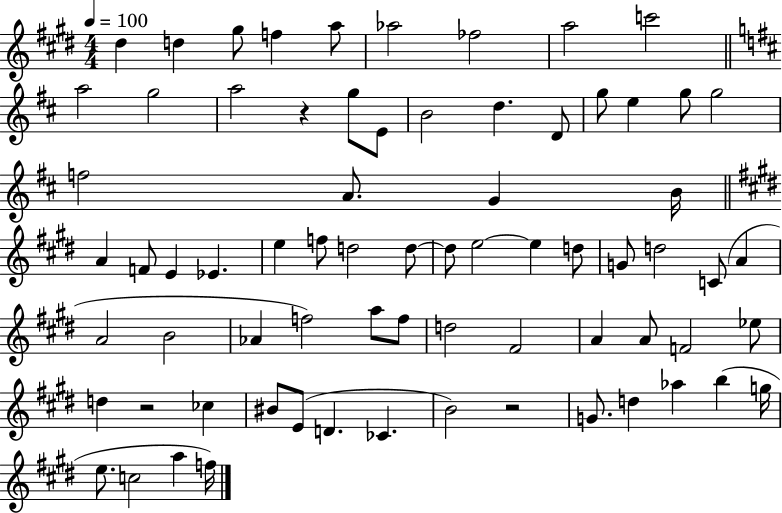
{
  \clef treble
  \numericTimeSignature
  \time 4/4
  \key e \major
  \tempo 4 = 100
  dis''4 d''4 gis''8 f''4 a''8 | aes''2 fes''2 | a''2 c'''2 | \bar "||" \break \key d \major a''2 g''2 | a''2 r4 g''8 e'8 | b'2 d''4. d'8 | g''8 e''4 g''8 g''2 | \break f''2 a'8. g'4 b'16 | \bar "||" \break \key e \major a'4 f'8 e'4 ees'4. | e''4 f''8 d''2 d''8~ | d''8 e''2~ e''4 d''8 | g'8 d''2 c'8( a'4 | \break a'2 b'2 | aes'4 f''2) a''8 f''8 | d''2 fis'2 | a'4 a'8 f'2 ees''8 | \break d''4 r2 ces''4 | bis'8 e'8( d'4. ces'4. | b'2) r2 | g'8. d''4 aes''4 b''4( g''16 | \break e''8. c''2 a''4 f''16) | \bar "|."
}